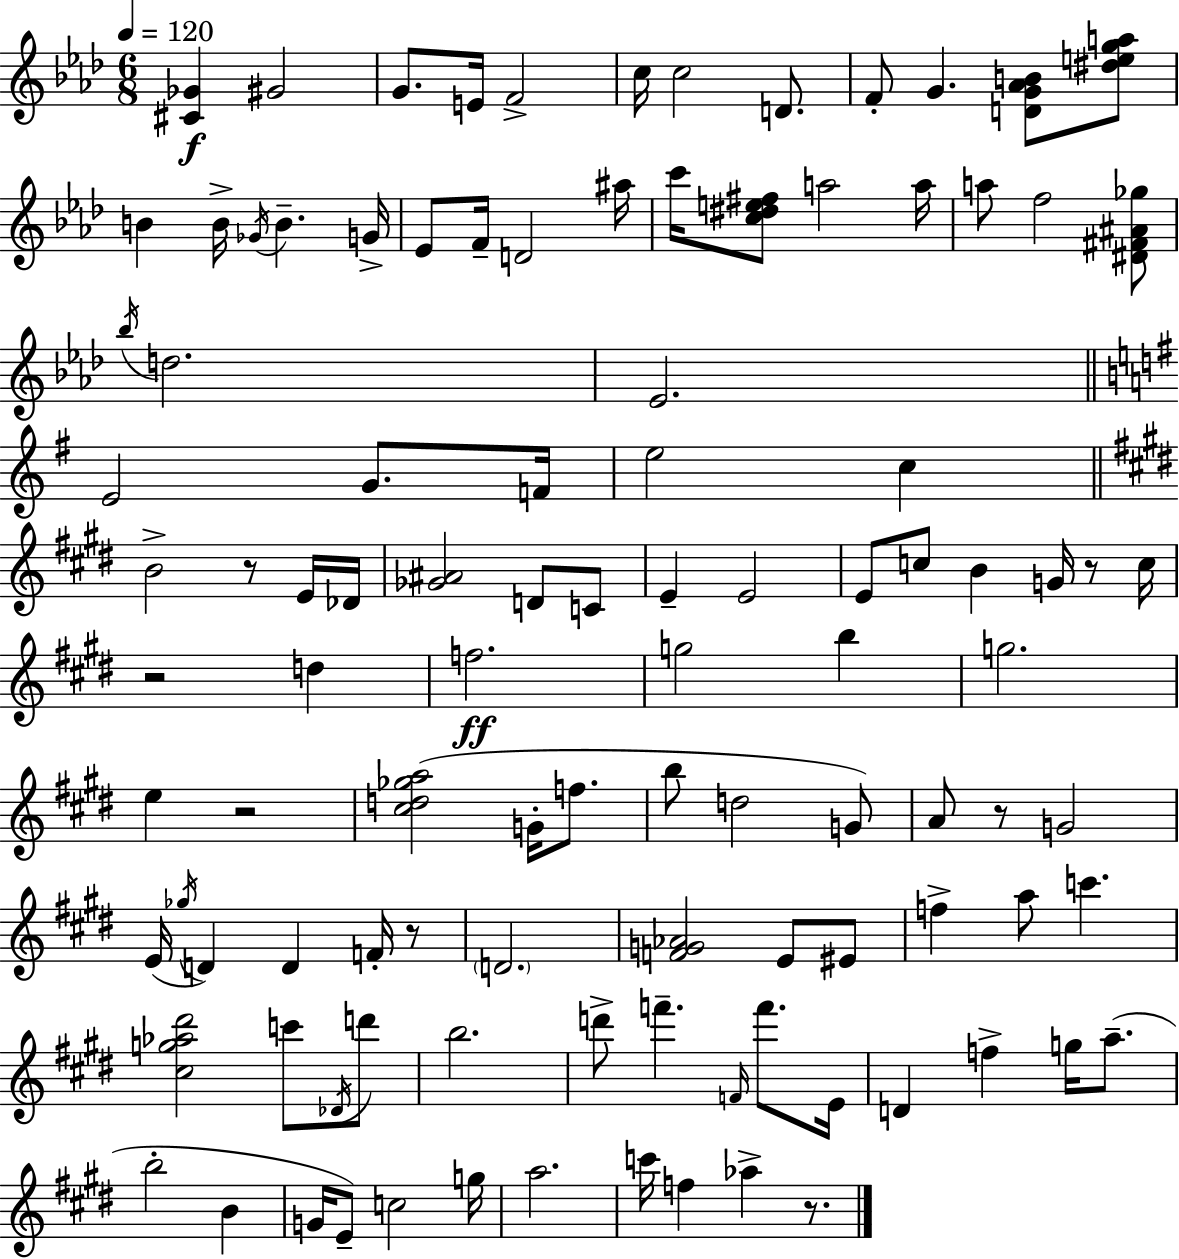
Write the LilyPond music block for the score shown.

{
  \clef treble
  \numericTimeSignature
  \time 6/8
  \key f \minor
  \tempo 4 = 120
  <cis' ges'>4\f gis'2 | g'8. e'16 f'2-> | c''16 c''2 d'8. | f'8-. g'4. <d' g' aes' b'>8 <dis'' e'' g'' a''>8 | \break b'4 b'16-> \acciaccatura { ges'16 } b'4.-- g'16-> | ees'8 f'16-- d'2 ais''16 | c'''16 <c'' dis'' e'' fis''>8 a''2 a''16 | a''8 f''2 <dis' fis' ais' ges''>8 | \break \acciaccatura { bes''16 } d''2. | ees'2. | \bar "||" \break \key g \major e'2 g'8. f'16 | e''2 c''4 | \bar "||" \break \key e \major b'2-> r8 e'16 des'16 | <ges' ais'>2 d'8 c'8 | e'4-- e'2 | e'8 c''8 b'4 g'16 r8 c''16 | \break r2 d''4 | f''2.\ff | g''2 b''4 | g''2. | \break e''4 r2 | <cis'' d'' ges'' a''>2( g'16-. f''8. | b''8 d''2 g'8) | a'8 r8 g'2 | \break e'16( \acciaccatura { ges''16 } d'4) d'4 f'16-. r8 | \parenthesize d'2. | <f' g' aes'>2 e'8 eis'8 | f''4-> a''8 c'''4. | \break <cis'' g'' aes'' dis'''>2 c'''8 \acciaccatura { des'16 } d'''8 | b''2. | d'''8-> f'''4.-- \grace { f'16 } f'''8. e'16 | d'4 f''4-> g''16 a''8.--( | \break b''2-. b'4 | g'16 e'8--) c''2 g''16 | a''2. | c'''16 f''4 aes''4-> r8. | \break \bar "|."
}